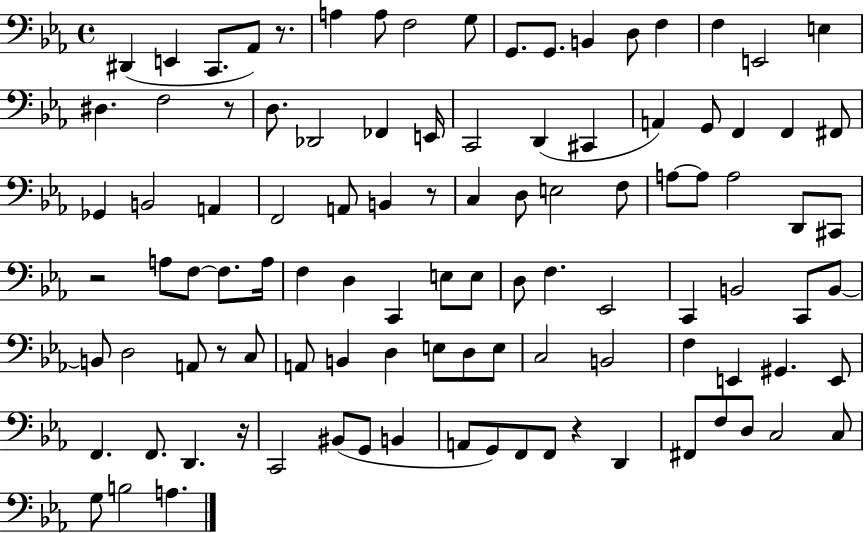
D#2/q E2/q C2/e. Ab2/e R/e. A3/q A3/e F3/h G3/e G2/e. G2/e. B2/q D3/e F3/q F3/q E2/h E3/q D#3/q. F3/h R/e D3/e. Db2/h Fb2/q E2/s C2/h D2/q C#2/q A2/q G2/e F2/q F2/q F#2/e Gb2/q B2/h A2/q F2/h A2/e B2/q R/e C3/q D3/e E3/h F3/e A3/e A3/e A3/h D2/e C#2/e R/h A3/e F3/e F3/e. A3/s F3/q D3/q C2/q E3/e E3/e D3/e F3/q. Eb2/h C2/q B2/h C2/e B2/e B2/e D3/h A2/e R/e C3/e A2/e B2/q D3/q E3/e D3/e E3/e C3/h B2/h F3/q E2/q G#2/q. E2/e F2/q. F2/e. D2/q. R/s C2/h B#2/e G2/e B2/q A2/e G2/e F2/e F2/e R/q D2/q F#2/e F3/e D3/e C3/h C3/e G3/e B3/h A3/q.